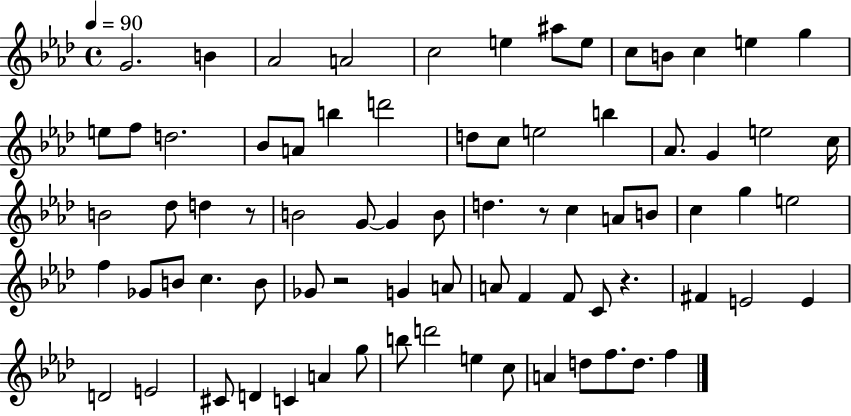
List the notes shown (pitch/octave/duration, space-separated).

G4/h. B4/q Ab4/h A4/h C5/h E5/q A#5/e E5/e C5/e B4/e C5/q E5/q G5/q E5/e F5/e D5/h. Bb4/e A4/e B5/q D6/h D5/e C5/e E5/h B5/q Ab4/e. G4/q E5/h C5/s B4/h Db5/e D5/q R/e B4/h G4/e G4/q B4/e D5/q. R/e C5/q A4/e B4/e C5/q G5/q E5/h F5/q Gb4/e B4/e C5/q. B4/e Gb4/e R/h G4/q A4/e A4/e F4/q F4/e C4/e R/q. F#4/q E4/h E4/q D4/h E4/h C#4/e D4/q C4/q A4/q G5/e B5/e D6/h E5/q C5/e A4/q D5/e F5/e. D5/e. F5/q